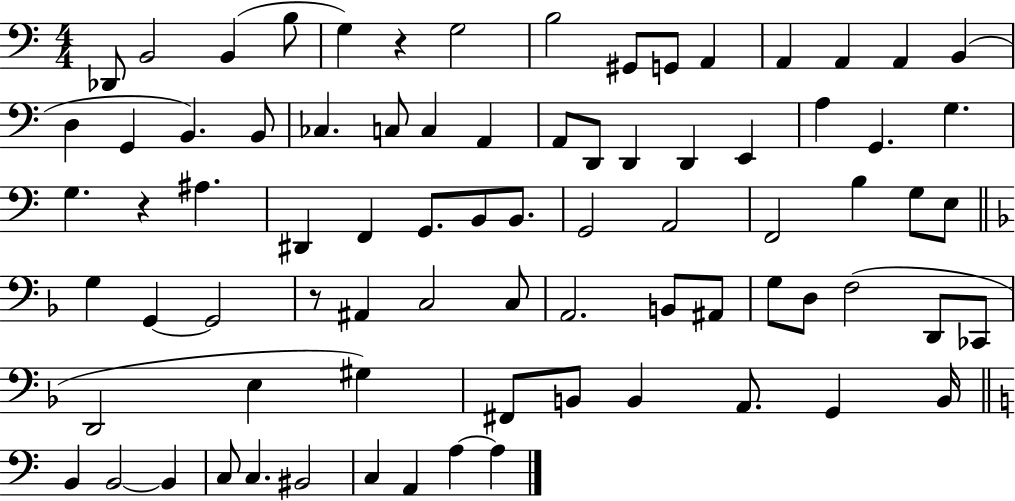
Db2/e B2/h B2/q B3/e G3/q R/q G3/h B3/h G#2/e G2/e A2/q A2/q A2/q A2/q B2/q D3/q G2/q B2/q. B2/e Cb3/q. C3/e C3/q A2/q A2/e D2/e D2/q D2/q E2/q A3/q G2/q. G3/q. G3/q. R/q A#3/q. D#2/q F2/q G2/e. B2/e B2/e. G2/h A2/h F2/h B3/q G3/e E3/e G3/q G2/q G2/h R/e A#2/q C3/h C3/e A2/h. B2/e A#2/e G3/e D3/e F3/h D2/e Cb2/e D2/h E3/q G#3/q F#2/e B2/e B2/q A2/e. G2/q B2/s B2/q B2/h B2/q C3/e C3/q. B#2/h C3/q A2/q A3/q A3/q